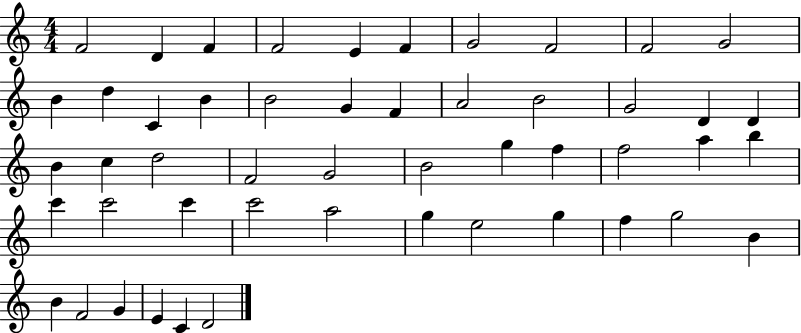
F4/h D4/q F4/q F4/h E4/q F4/q G4/h F4/h F4/h G4/h B4/q D5/q C4/q B4/q B4/h G4/q F4/q A4/h B4/h G4/h D4/q D4/q B4/q C5/q D5/h F4/h G4/h B4/h G5/q F5/q F5/h A5/q B5/q C6/q C6/h C6/q C6/h A5/h G5/q E5/h G5/q F5/q G5/h B4/q B4/q F4/h G4/q E4/q C4/q D4/h